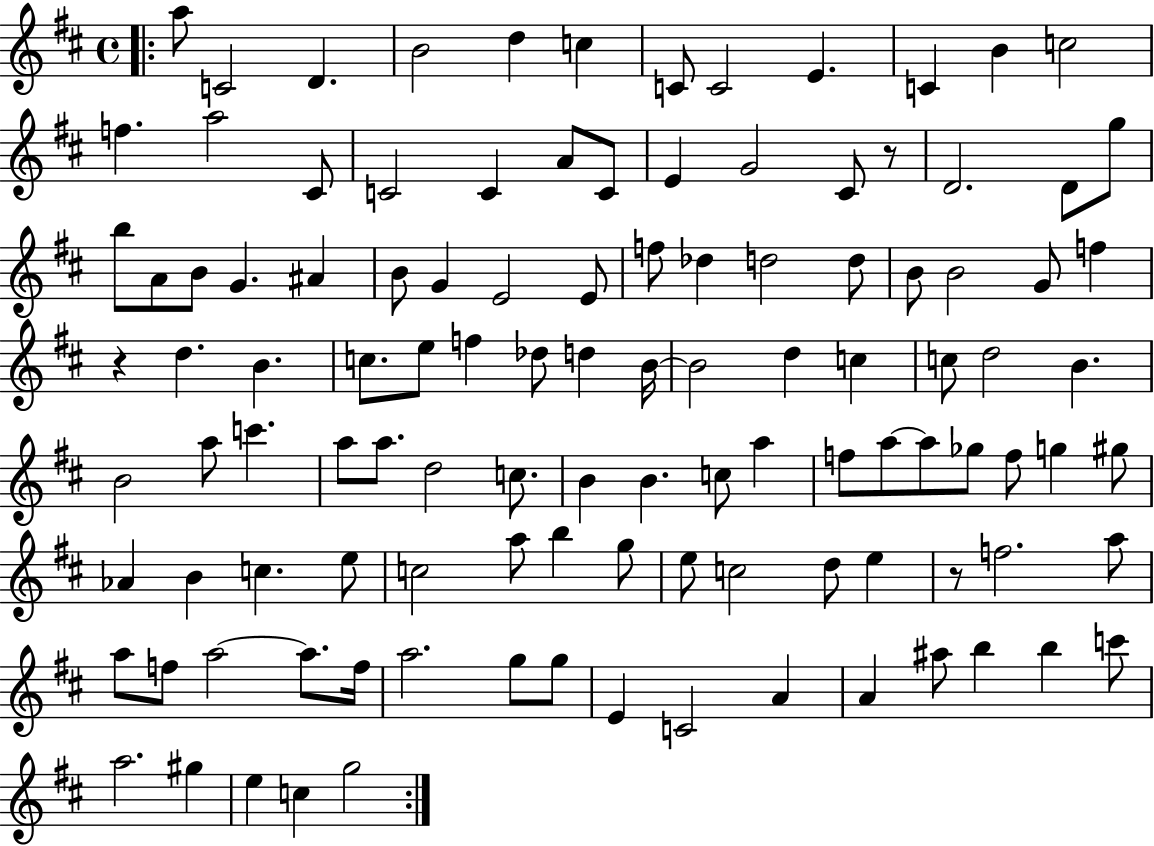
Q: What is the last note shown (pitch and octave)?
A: G5